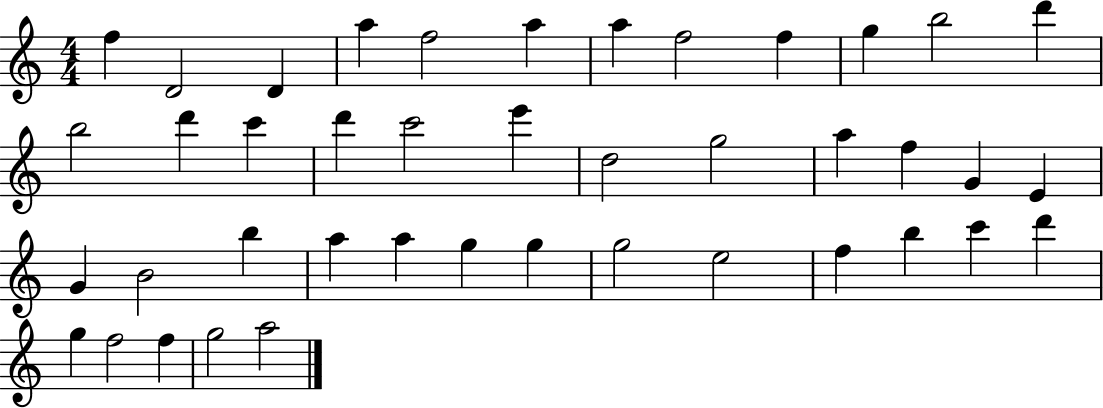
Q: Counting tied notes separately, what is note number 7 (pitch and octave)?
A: A5